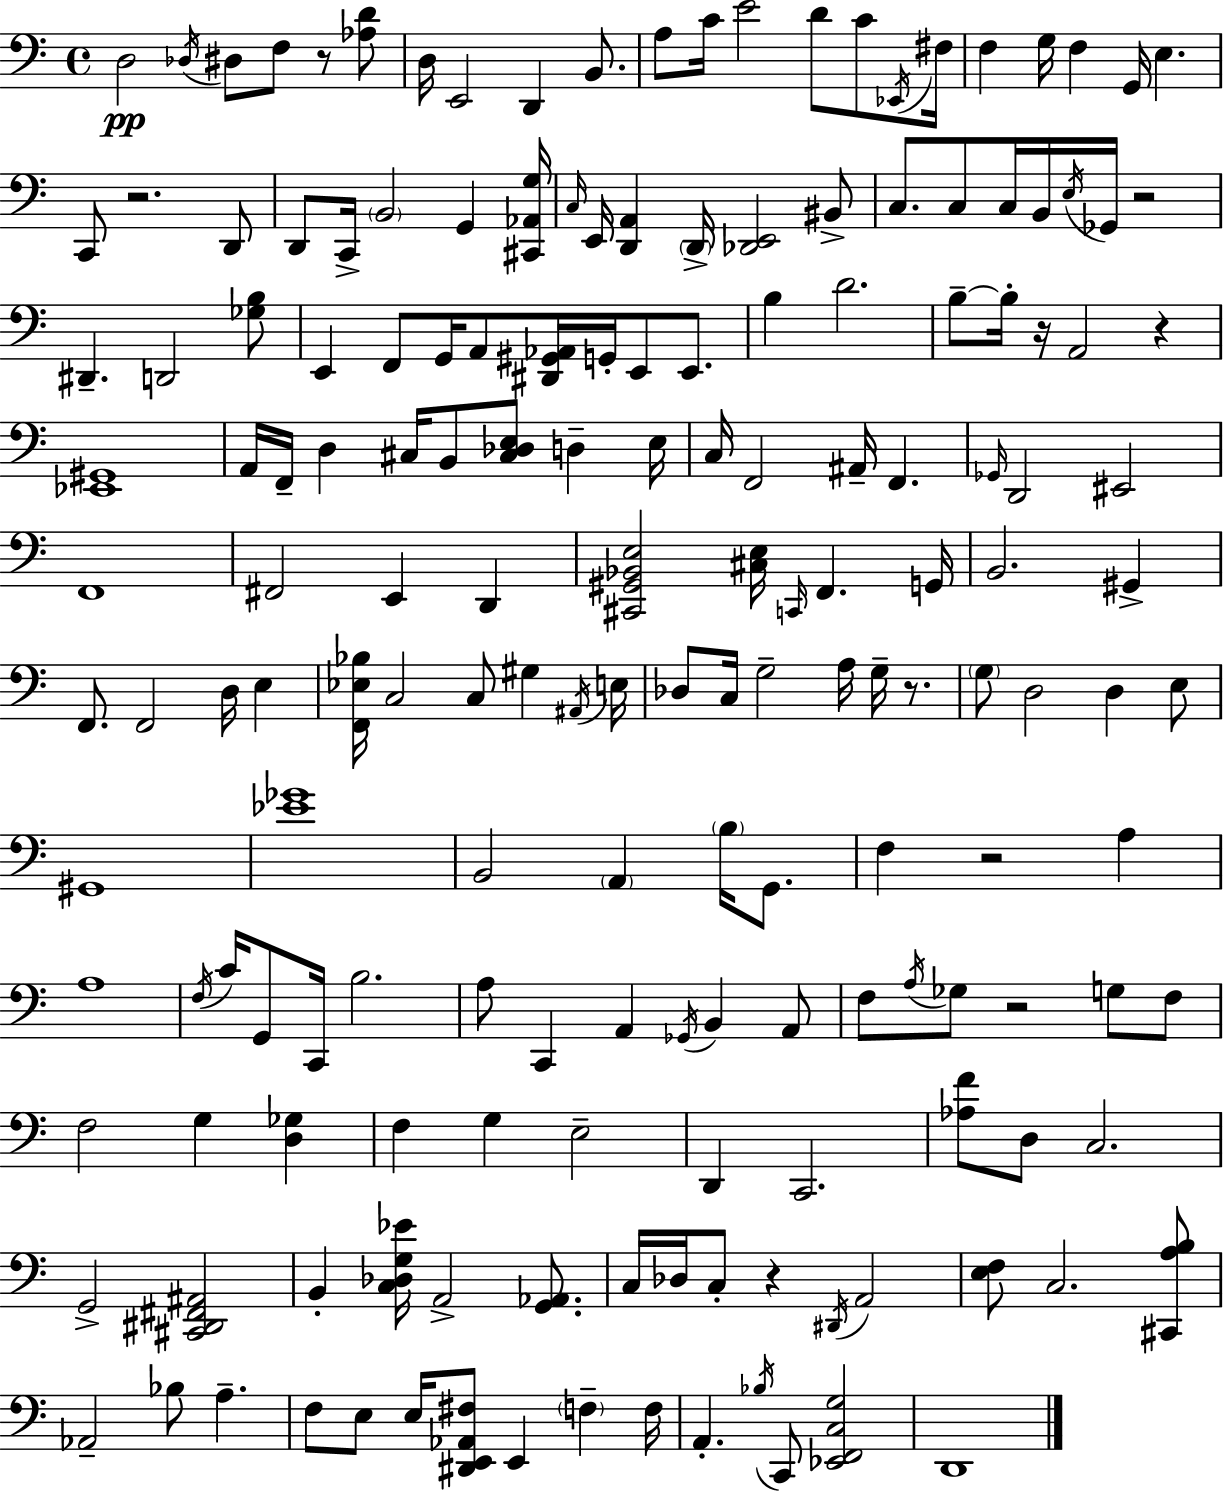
{
  \clef bass
  \time 4/4
  \defaultTimeSignature
  \key c \major
  d2\pp \acciaccatura { des16 } dis8 f8 r8 <aes d'>8 | d16 e,2 d,4 b,8. | a8 c'16 e'2 d'8 c'8 \acciaccatura { ees,16 } fis16 | f4 g16 f4 g,16 e4. | \break c,8 r2. d,8 | d,8 c,16-> \parenthesize b,2 g,4 <cis, aes, g>16 | \grace { c16 } e,16 <d, a,>4 \parenthesize d,16-> <des, e,>2 bis,8-> | c8. c8 c16 b,16 \acciaccatura { e16 } ges,16 r2 | \break dis,4.-- d,2 <ges b>8 | e,4 f,8 g,16 a,8 <dis, gis, aes,>16 g,16-. e,8 e,8. | b4 d'2. | b8--~ b16-. r16 a,2 r4 | \break <ees, gis,>1 | a,16 f,16-- d4 cis16 b,8 <cis des e>8 d4-- e16 | c16 f,2 ais,16-- f,4. | \grace { ges,16 } d,2 eis,2 | \break f,1 | fis,2 e,4 d,4 | <cis, gis, bes, e>2 <cis e>16 \grace { c,16 } f,4. g,16 | b,2. gis,4-> | \break f,8. f,2 d16 e4 | <f, ees bes>16 c2 c8 gis4 \acciaccatura { ais,16 } e16 | des8 c16 g2-- a16 g16-- r8. | \parenthesize g8 d2 d4 e8 | \break gis,1 | <ees' ges'>1 | b,2 \parenthesize a,4 \parenthesize b16 g,8. | f4 r2 a4 | \break a1 | \acciaccatura { f16 } c'16 g,8 c,16 b2. | a8 c,4 a,4 \acciaccatura { ges,16 } b,4 a,8 | f8 \acciaccatura { a16 } ges8 r2 g8 f8 | \break f2 g4 <d ges>4 | f4 g4 e2-- | d,4 c,2. | <aes f'>8 d8 c2. | \break g,2-> <cis, dis, fis, ais,>2 | b,4-. <c des g ees'>16 a,2-> <g, aes,>8. | c16 des16 c8-. r4 \acciaccatura { dis,16 } a,2 | <e f>8 c2. <cis, a b>8 | \break aes,2-- bes8 a4.-- | f8 e8 e16 <dis, e, aes, fis>8 e,4 \parenthesize f4-- f16 | a,4.-. \acciaccatura { bes16 } c,8 <ees, f, c g>2 | d,1 | \break \bar "|."
}